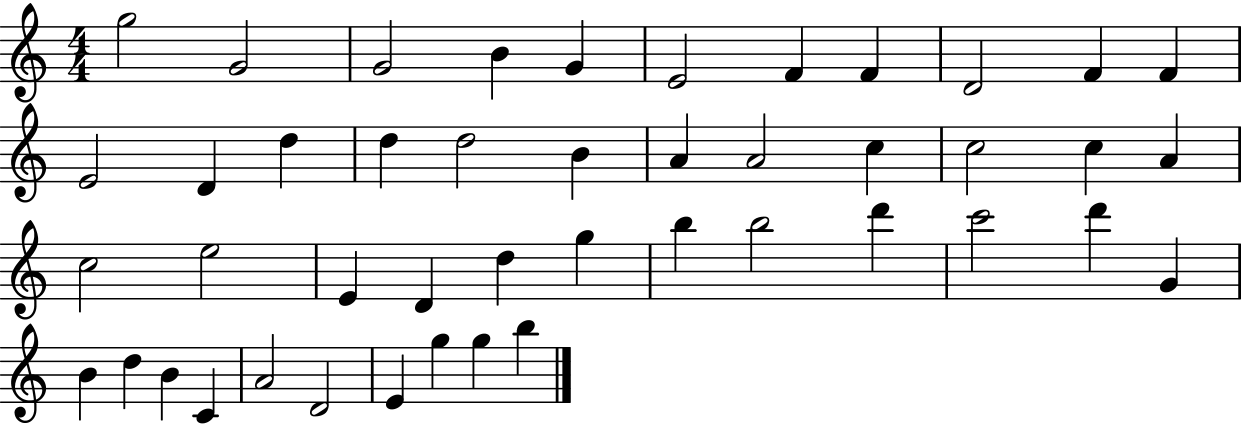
{
  \clef treble
  \numericTimeSignature
  \time 4/4
  \key c \major
  g''2 g'2 | g'2 b'4 g'4 | e'2 f'4 f'4 | d'2 f'4 f'4 | \break e'2 d'4 d''4 | d''4 d''2 b'4 | a'4 a'2 c''4 | c''2 c''4 a'4 | \break c''2 e''2 | e'4 d'4 d''4 g''4 | b''4 b''2 d'''4 | c'''2 d'''4 g'4 | \break b'4 d''4 b'4 c'4 | a'2 d'2 | e'4 g''4 g''4 b''4 | \bar "|."
}